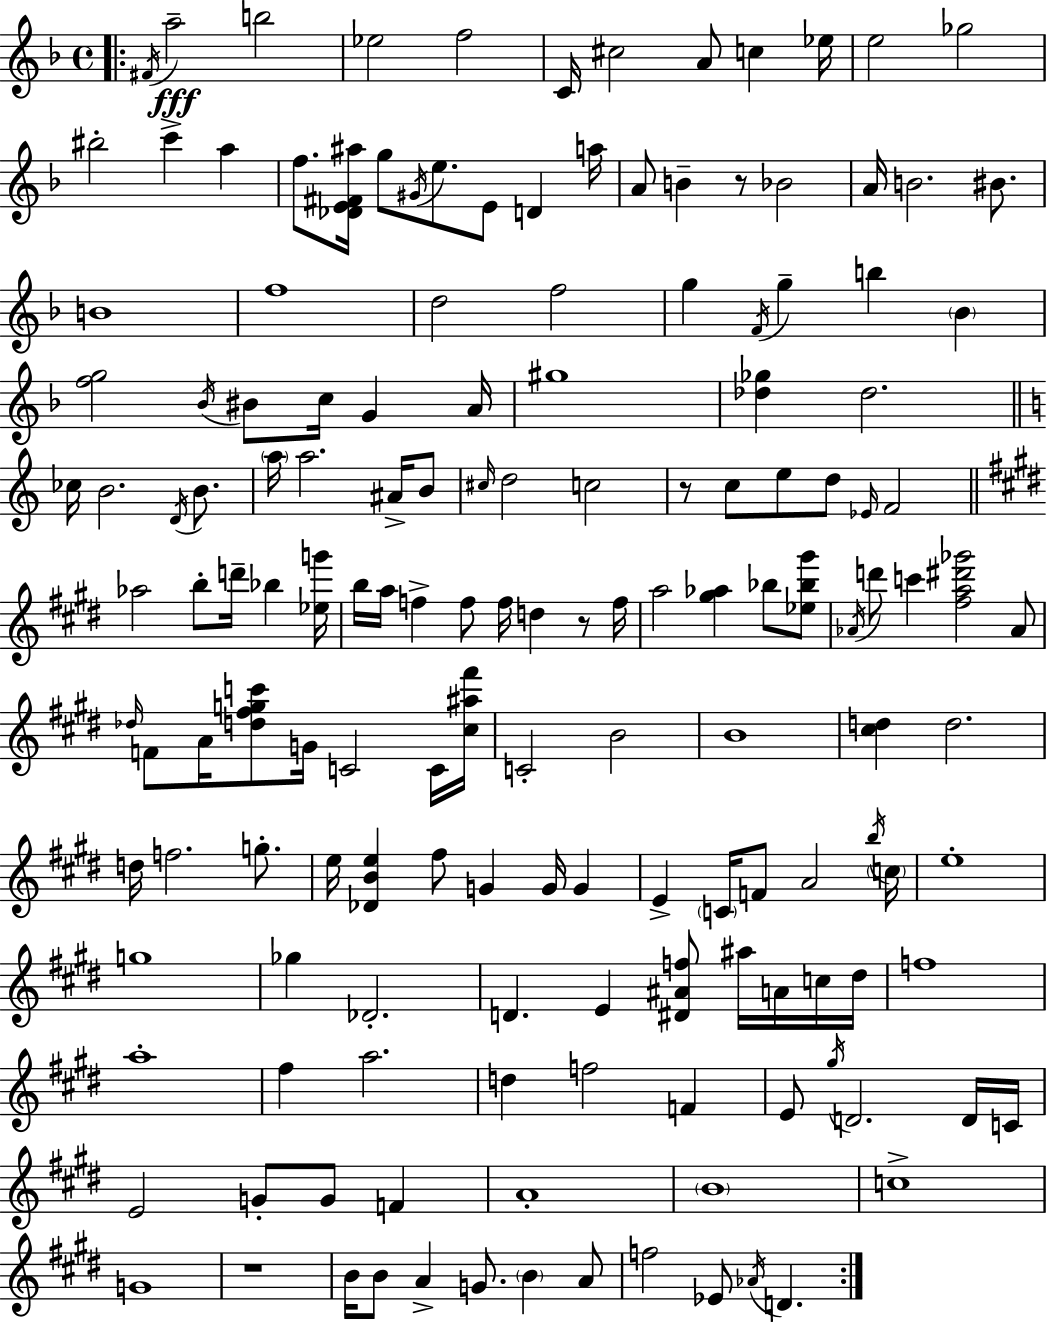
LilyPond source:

{
  \clef treble
  \time 4/4
  \defaultTimeSignature
  \key d \minor
  \repeat volta 2 { \bar ".|:" \acciaccatura { fis'16 }\fff a''2-- b''2 | ees''2 f''2 | c'16 cis''2 a'8 c''4 ees''16 | e''2 ges''2 | \break bis''2-. c'''4-> a''4 | f''8. <des' e' fis' ais''>16 g''8 \acciaccatura { gis'16 } e''8. e'8 d'4 a''16 | a'8 b'4-- r8 bes'2 | a'16 b'2. bis'8. | \break b'1 | f''1 | d''2 f''2 | g''4 \acciaccatura { f'16 } g''4-- b''4 \parenthesize bes'4 | \break <f'' g''>2 \acciaccatura { bes'16 } bis'8 c''16 g'4 a'16 | gis''1 | <des'' ges''>4 des''2. | \bar "||" \break \key c \major ces''16 b'2. \acciaccatura { d'16 } b'8. | \parenthesize a''16 a''2. ais'16-> b'8 | \grace { cis''16 } d''2 c''2 | r8 c''8 e''8 d''8 \grace { ees'16 } f'2 | \break \bar "||" \break \key e \major aes''2 b''8-. d'''16-- bes''4 <ees'' g'''>16 | b''16 a''16 f''4-> f''8 f''16 d''4 r8 f''16 | a''2 <gis'' aes''>4 bes''8 <ees'' bes'' gis'''>8 | \acciaccatura { aes'16 } d'''8 c'''4 <fis'' a'' dis''' ges'''>2 aes'8 | \break \grace { des''16 } f'8 a'16 <d'' fis'' g'' c'''>8 g'16 c'2 c'16 <cis'' ais'' fis'''>16 | c'2-. b'2 | b'1 | <cis'' d''>4 d''2. | \break d''16 f''2. g''8.-. | e''16 <des' b' e''>4 fis''8 g'4 g'16 g'4 | e'4-> \parenthesize c'16 f'8 a'2 \acciaccatura { b''16 } \parenthesize c''16 | e''1-. | \break g''1 | ges''4 des'2.-. | d'4. e'4 <dis' ais' f''>8 ais''16 a'16 c''16 dis''16 | f''1 | \break a''1-. | fis''4 a''2. | d''4 f''2 f'4 | e'8 \acciaccatura { gis''16 } d'2. d'16 c'16 | \break e'2 g'8-. g'8 f'4 | a'1-. | \parenthesize b'1 | c''1-> | \break g'1 | r1 | b'16 b'8 a'4-> g'8. \parenthesize b'4 a'8 | f''2 ees'8 \acciaccatura { aes'16 } d'4. | \break }
}